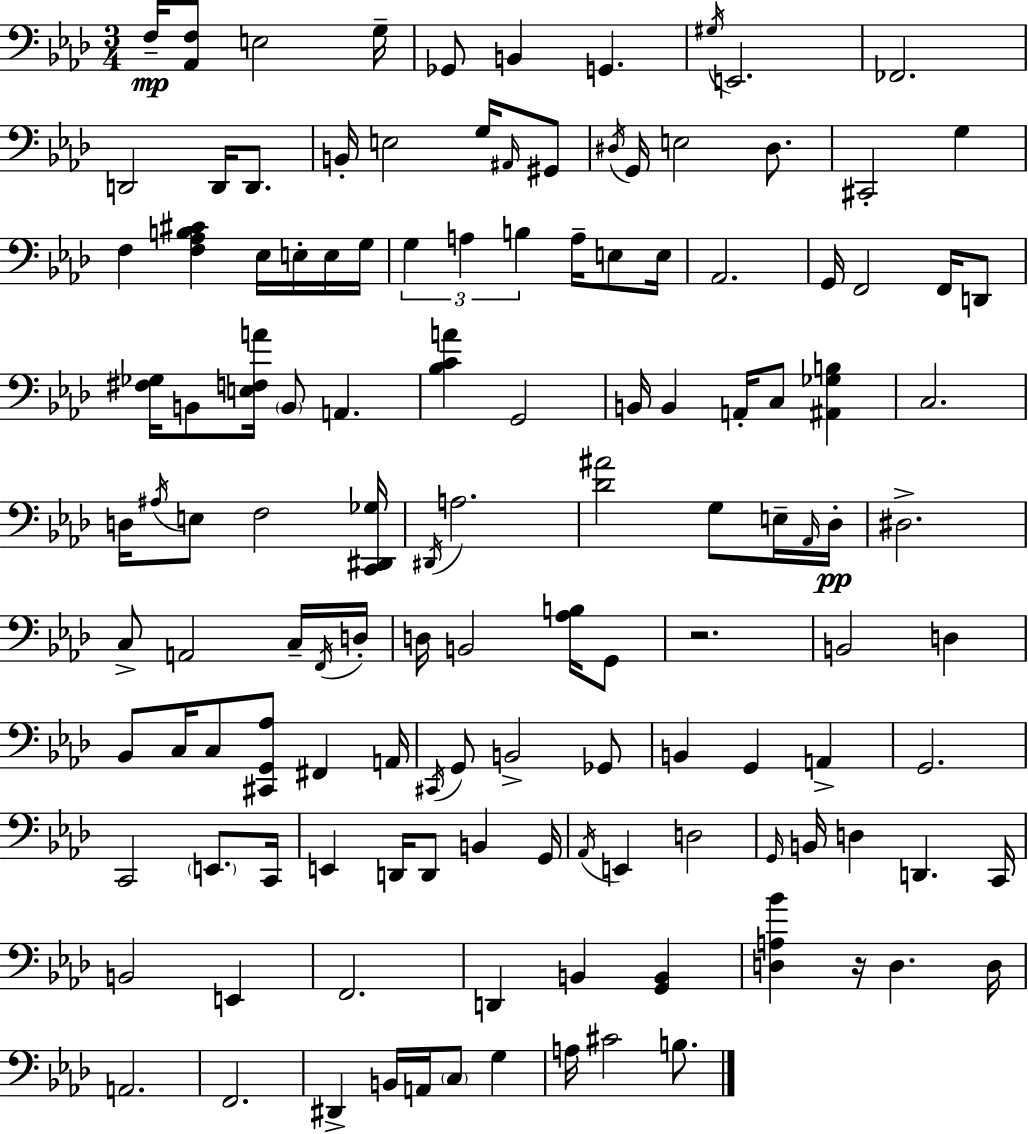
{
  \clef bass
  \numericTimeSignature
  \time 3/4
  \key f \minor
  f16--\mp <aes, f>8 e2 g16-- | ges,8 b,4 g,4. | \acciaccatura { gis16 } e,2. | fes,2. | \break d,2 d,16 d,8. | b,16-. e2 g16 \grace { ais,16 } gis,8 | \acciaccatura { dis16 } g,16 e2 dis8. | cis,2-. g4 | \break f4 <f aes b cis'>4 ees16 e16-. e16 g16 | \tuplet 3/2 { g4 a4 b4 } a16-- e8 e16 | aes,2. | g,16 f,2 f,16 d,8 | \break <fis ges>16 b,8 <e f a'>16 \parenthesize b,8 a,4. | <bes c' a'>4 g,2 | b,16 b,4 a,16-. c8 <ais, ges b>4 | c2. | \break d16 \acciaccatura { ais16 } e8 f2 <c, dis, ges>16 | \acciaccatura { dis,16 } a2. | <des' ais'>2 g8 e16-- \grace { aes,16 }\pp des16-. | dis2.-> | \break c8-> a,2 c16-- \acciaccatura { f,16 } d16-. | d16 b,2 <aes b>16 g,8 | r2. | b,2 d4 | \break bes,8 c16 c8 <cis, g, aes>8 fis,4 a,16 | \acciaccatura { cis,16 } g,8 b,2-> ges,8 | b,4 g,4 a,4-> | g,2. | \break c,2 \parenthesize e,8. c,16 | e,4 d,16 d,8 b,4 g,16 | \acciaccatura { aes,16 } e,4 d2 | \grace { g,16 } b,16 d4 d,4. c,16 | \break b,2 e,4 | f,2. | d,4 b,4 <g, b,>4 | <d a bes'>4 r16 d4. d16 | \break a,2. | f,2. | dis,4-> b,16 a,16 \parenthesize c8 g4 | a16 cis'2 b8. | \break \bar "|."
}